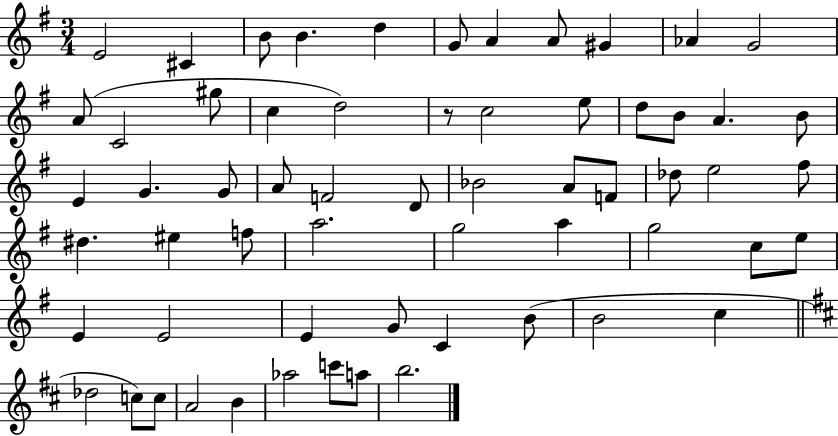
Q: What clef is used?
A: treble